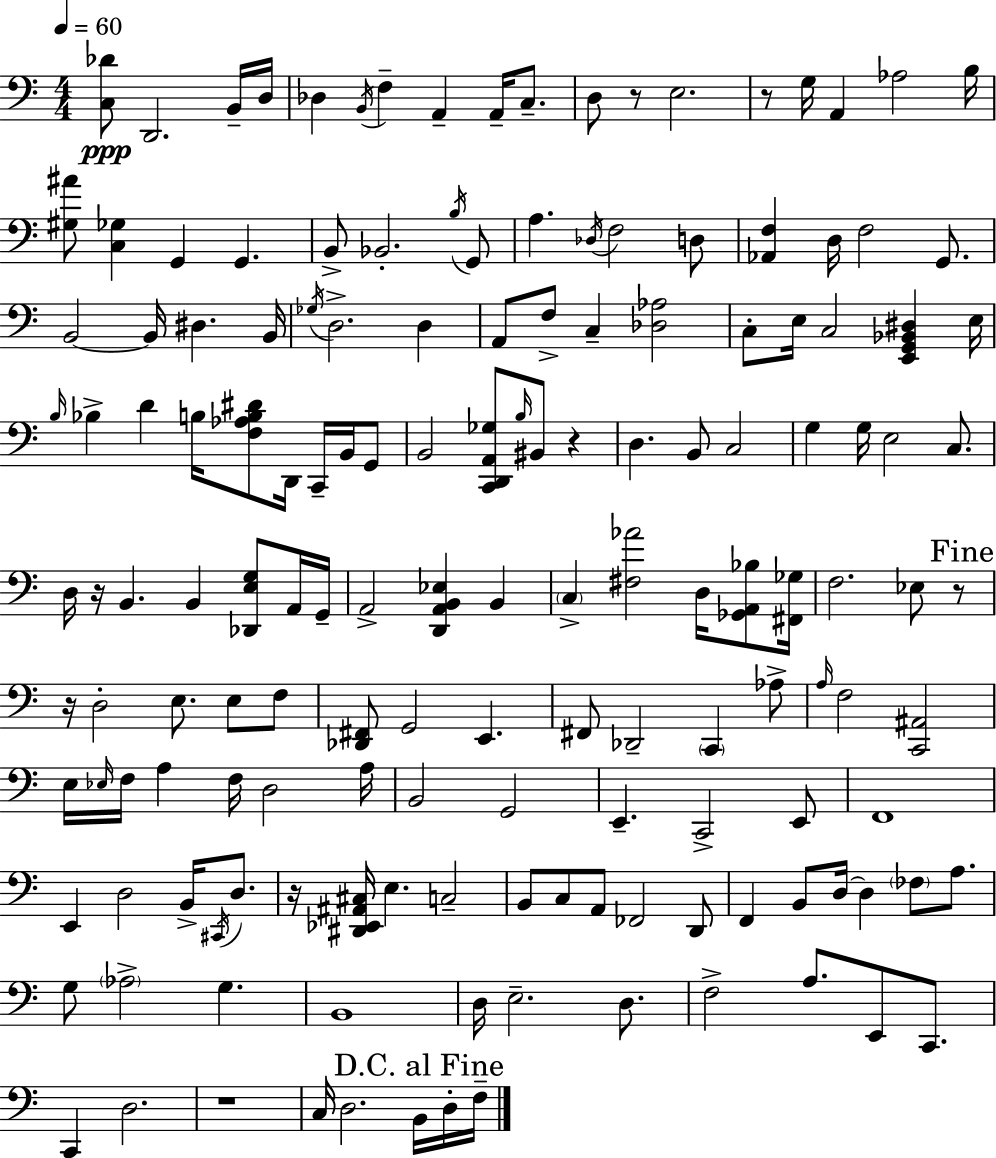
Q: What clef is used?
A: bass